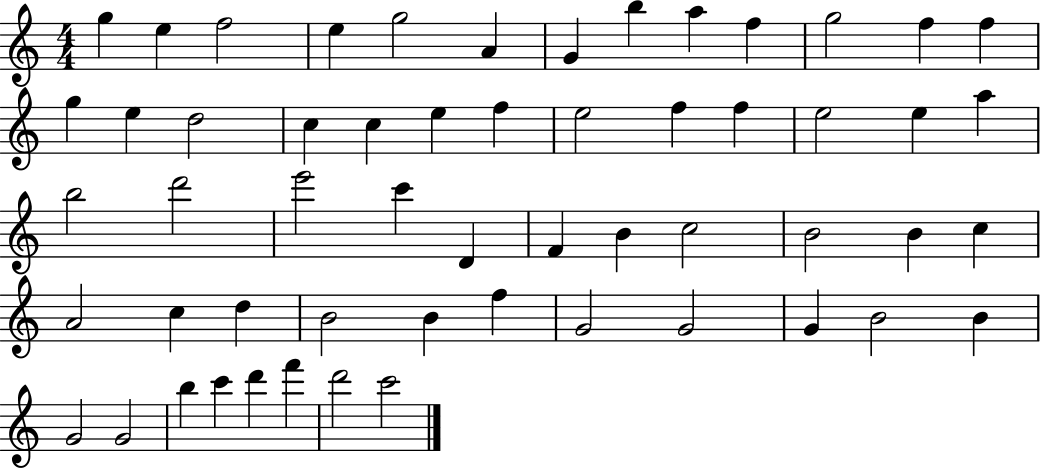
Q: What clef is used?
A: treble